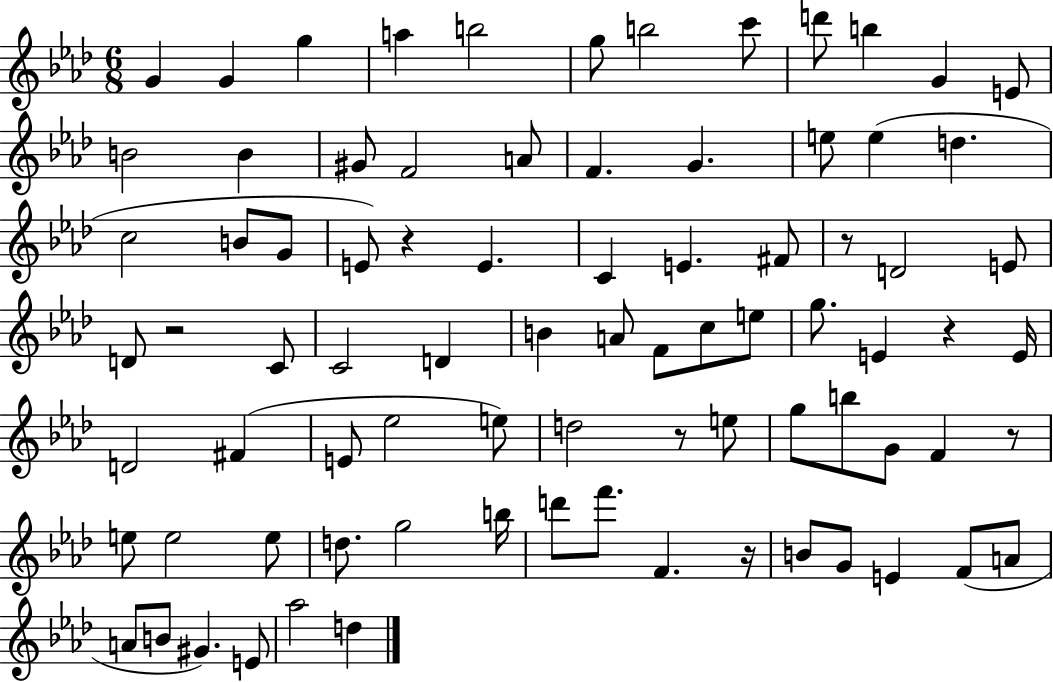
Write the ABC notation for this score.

X:1
T:
M:6/8
L:1/8
K:Ab
G2 G2 g2 | =a2 =b4 | g =b4 c' | =d' =b2 G2 =E |
=B4 =B2 | ^G F4 =A | F3 G3 | =e (=e2 =d3 |
c4 =B G | =E) z2 =E3 | C2 =E3 ^F | z =D4 =E |
=D z4 C | C4 =D2 | =B2 =A F c =e | g3/2 =E2 z2 =E/2 |
=D4 (^F2 | =E _e4 =e) | =d4 z =e | g =b G F2 z |
=e =e4 =e | =d3/2 g4 =b/2 | =d' f'3/2 F3 z/2 | =B G =E2 (F =A |
=A =B ^G3) =E | a4 =d2 |]